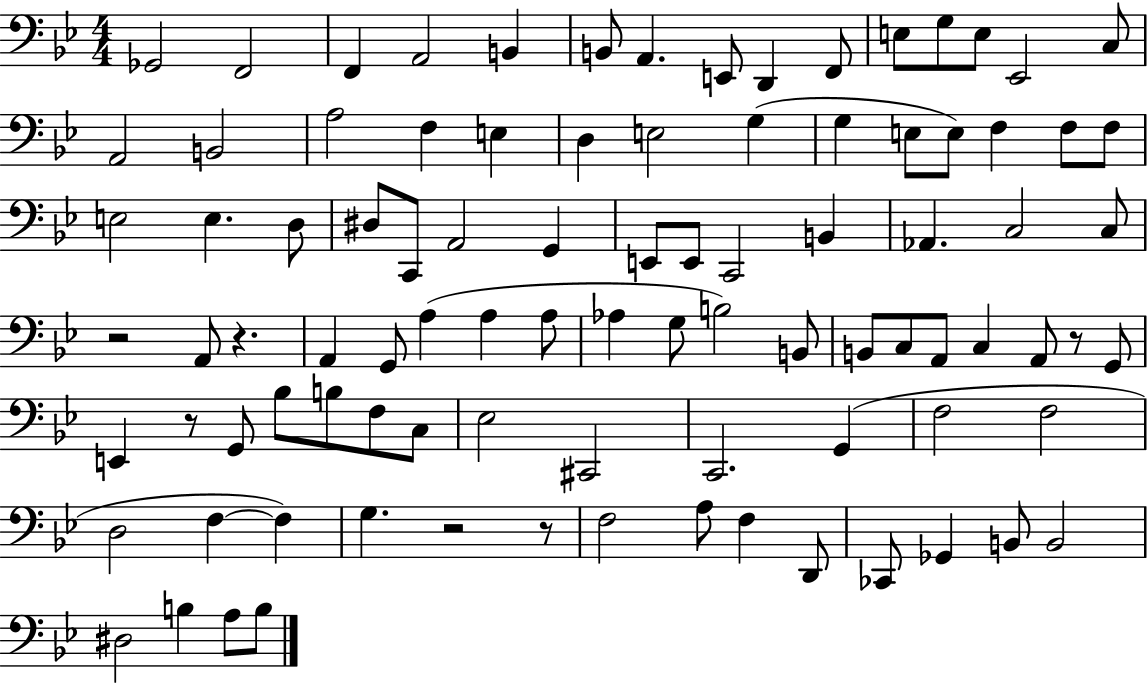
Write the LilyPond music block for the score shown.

{
  \clef bass
  \numericTimeSignature
  \time 4/4
  \key bes \major
  ges,2 f,2 | f,4 a,2 b,4 | b,8 a,4. e,8 d,4 f,8 | e8 g8 e8 ees,2 c8 | \break a,2 b,2 | a2 f4 e4 | d4 e2 g4( | g4 e8 e8) f4 f8 f8 | \break e2 e4. d8 | dis8 c,8 a,2 g,4 | e,8 e,8 c,2 b,4 | aes,4. c2 c8 | \break r2 a,8 r4. | a,4 g,8 a4( a4 a8 | aes4 g8 b2) b,8 | b,8 c8 a,8 c4 a,8 r8 g,8 | \break e,4 r8 g,8 bes8 b8 f8 c8 | ees2 cis,2 | c,2. g,4( | f2 f2 | \break d2 f4~ f4) | g4. r2 r8 | f2 a8 f4 d,8 | ces,8 ges,4 b,8 b,2 | \break dis2 b4 a8 b8 | \bar "|."
}